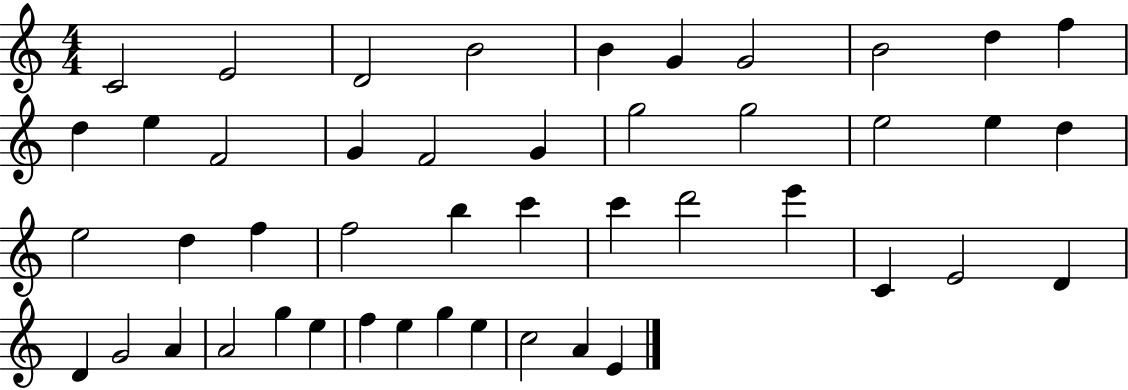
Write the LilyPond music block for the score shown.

{
  \clef treble
  \numericTimeSignature
  \time 4/4
  \key c \major
  c'2 e'2 | d'2 b'2 | b'4 g'4 g'2 | b'2 d''4 f''4 | \break d''4 e''4 f'2 | g'4 f'2 g'4 | g''2 g''2 | e''2 e''4 d''4 | \break e''2 d''4 f''4 | f''2 b''4 c'''4 | c'''4 d'''2 e'''4 | c'4 e'2 d'4 | \break d'4 g'2 a'4 | a'2 g''4 e''4 | f''4 e''4 g''4 e''4 | c''2 a'4 e'4 | \break \bar "|."
}